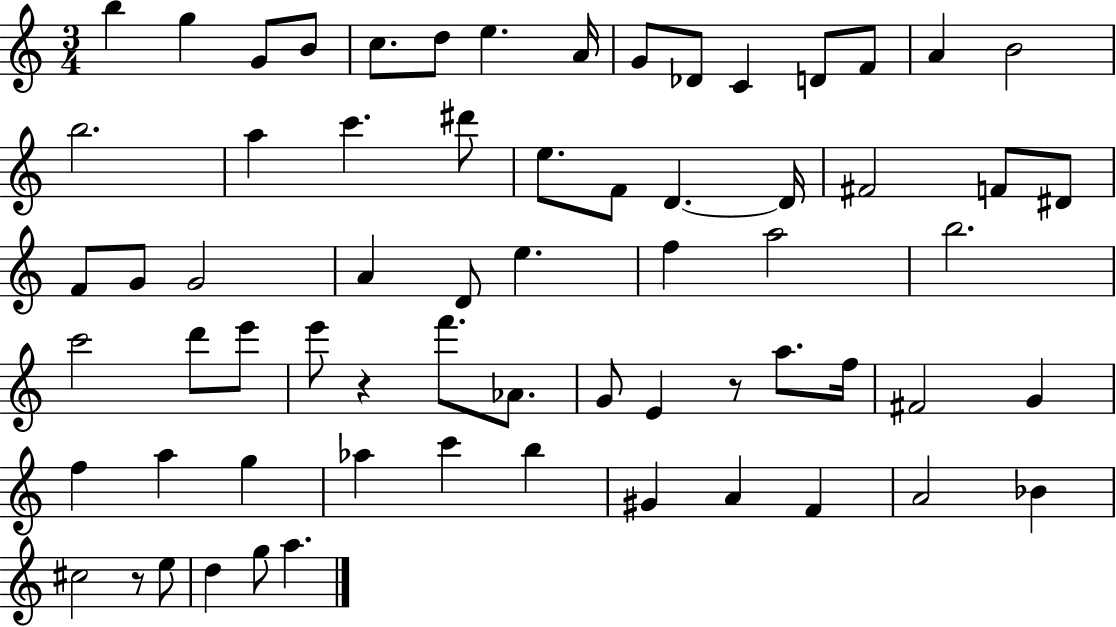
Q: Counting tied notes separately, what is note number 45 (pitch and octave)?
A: F5